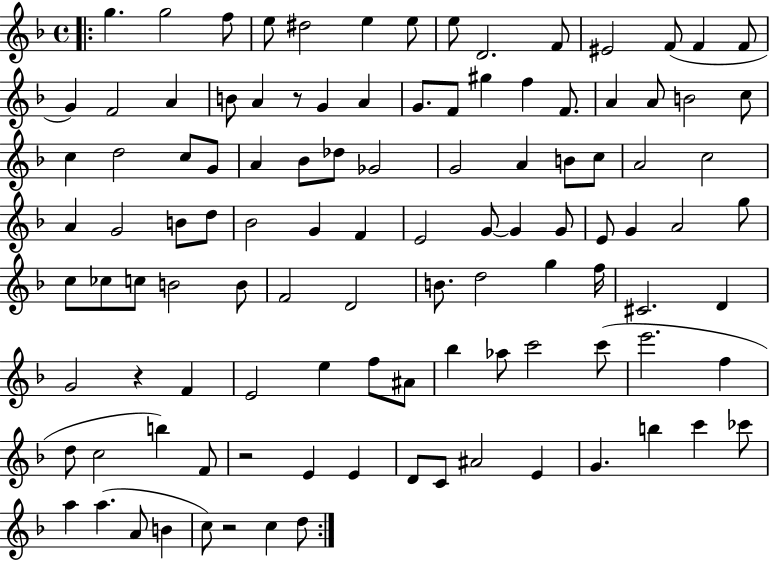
{
  \clef treble
  \time 4/4
  \defaultTimeSignature
  \key f \major
  \repeat volta 2 { \bar ".|:" g''4. g''2 f''8 | e''8 dis''2 e''4 e''8 | e''8 d'2. f'8 | eis'2 f'8( f'4 f'8 | \break g'4) f'2 a'4 | b'8 a'4 r8 g'4 a'4 | g'8. f'8 gis''4 f''4 f'8. | a'4 a'8 b'2 c''8 | \break c''4 d''2 c''8 g'8 | a'4 bes'8 des''8 ges'2 | g'2 a'4 b'8 c''8 | a'2 c''2 | \break a'4 g'2 b'8 d''8 | bes'2 g'4 f'4 | e'2 g'8~ g'4 g'8 | e'8 g'4 a'2 g''8 | \break c''8 ces''8 c''8 b'2 b'8 | f'2 d'2 | b'8. d''2 g''4 f''16 | cis'2. d'4 | \break g'2 r4 f'4 | e'2 e''4 f''8 ais'8 | bes''4 aes''8 c'''2 c'''8( | e'''2. f''4 | \break d''8 c''2 b''4) f'8 | r2 e'4 e'4 | d'8 c'8 ais'2 e'4 | g'4. b''4 c'''4 ces'''8 | \break a''4 a''4.( a'8 b'4 | c''8) r2 c''4 d''8 | }
}